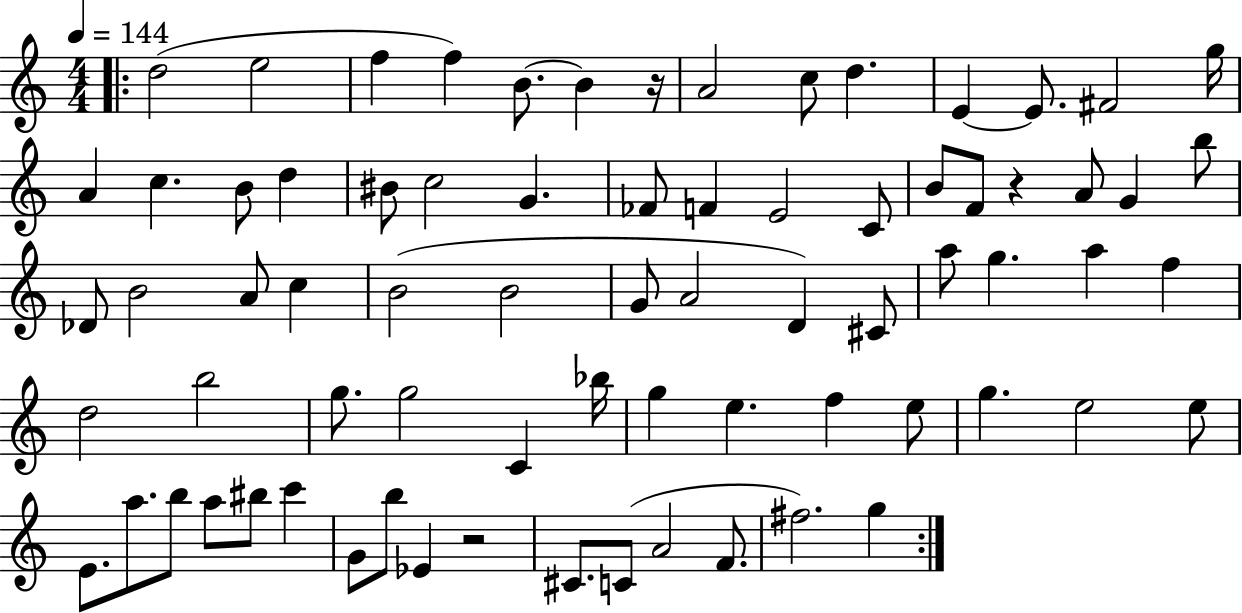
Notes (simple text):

D5/h E5/h F5/q F5/q B4/e. B4/q R/s A4/h C5/e D5/q. E4/q E4/e. F#4/h G5/s A4/q C5/q. B4/e D5/q B#4/e C5/h G4/q. Fb4/e F4/q E4/h C4/e B4/e F4/e R/q A4/e G4/q B5/e Db4/e B4/h A4/e C5/q B4/h B4/h G4/e A4/h D4/q C#4/e A5/e G5/q. A5/q F5/q D5/h B5/h G5/e. G5/h C4/q Bb5/s G5/q E5/q. F5/q E5/e G5/q. E5/h E5/e E4/e. A5/e. B5/e A5/e B#5/e C6/q G4/e B5/e Eb4/q R/h C#4/e. C4/e A4/h F4/e. F#5/h. G5/q